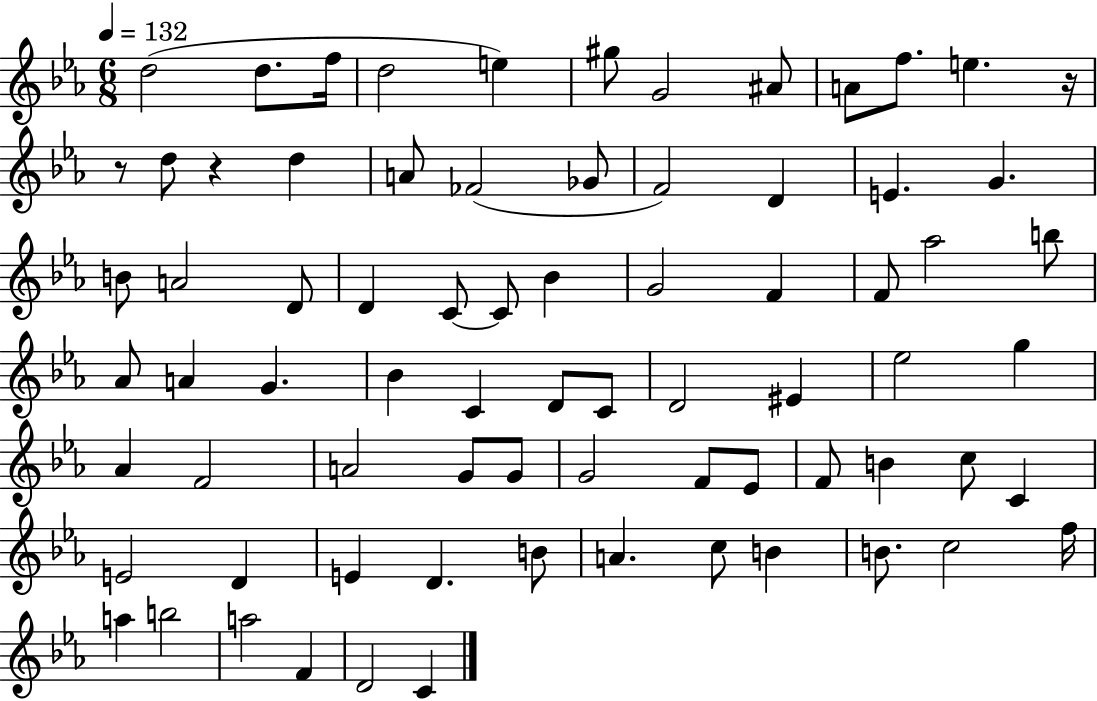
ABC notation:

X:1
T:
M:6/8
L:1/8
Q:1/4=132
K:Eb
(d4 d3/2 f/2 | d4 =e2) | ^g =G4 ^A | =A f3/2 =e3 z/2 |
z d z2 d2 | =A (_F4 _G | F4) D2 | =E3 G3 |
=B =A4 D | D2 C- C B2 | G4 F2 | F a4 =b |
A =A2 G3 | B2 C2 D C | D4 ^E2 | e4 g2 |
A2 F4 | =A4 G G | G4 F E | F =B2 c C2 |
=E4 D2 | =E2 D3 =B | =A3 c =B2 | =B3/2 c4 f/2 |
=a2 =b4 | =a4 F2 | D4 C2 |]